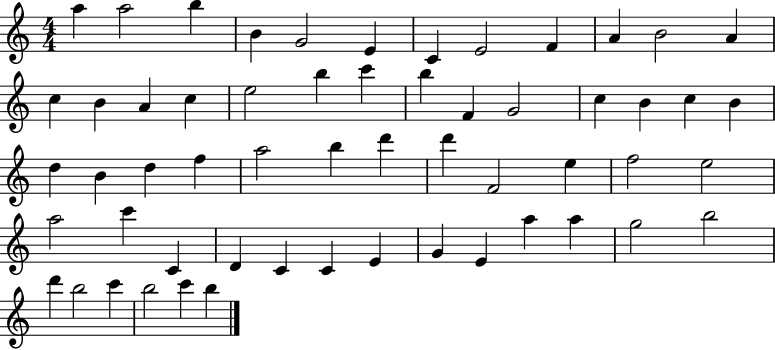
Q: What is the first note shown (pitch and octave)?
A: A5